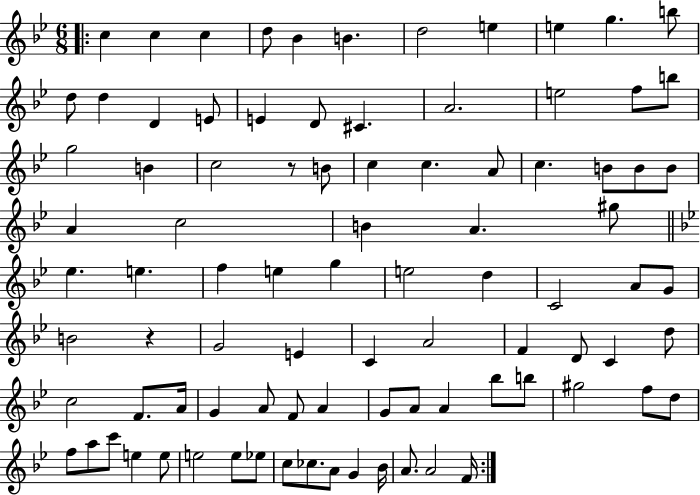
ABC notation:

X:1
T:
M:6/8
L:1/8
K:Bb
|: c2 c2 c2 | d B2 =B3 | d4 =e2 | =e2 g3 =b |
d d2 D2 =E | =E2 D ^C3 | A6 | =e4 f =b |
g4 =B2 | c4 z =B | c2 c3 A | c3 =B =B =B |
A2 c4 | =B2 A3 ^g ||
K:Gm
e3 =e3 | f2 =e2 g2 | =e4 d2 | C4 A G |
=B4 z2 | G4 =E2 | C2 A4 | F2 D C2 d |
c4 F3/2 A/2 | G2 A F A2 | G A A2 b =b | ^g4 f d |
f a c' =e2 =e | =e4 =e _e | c _c3/2 A G2 B/2 | A3/2 A4 F/2 :|